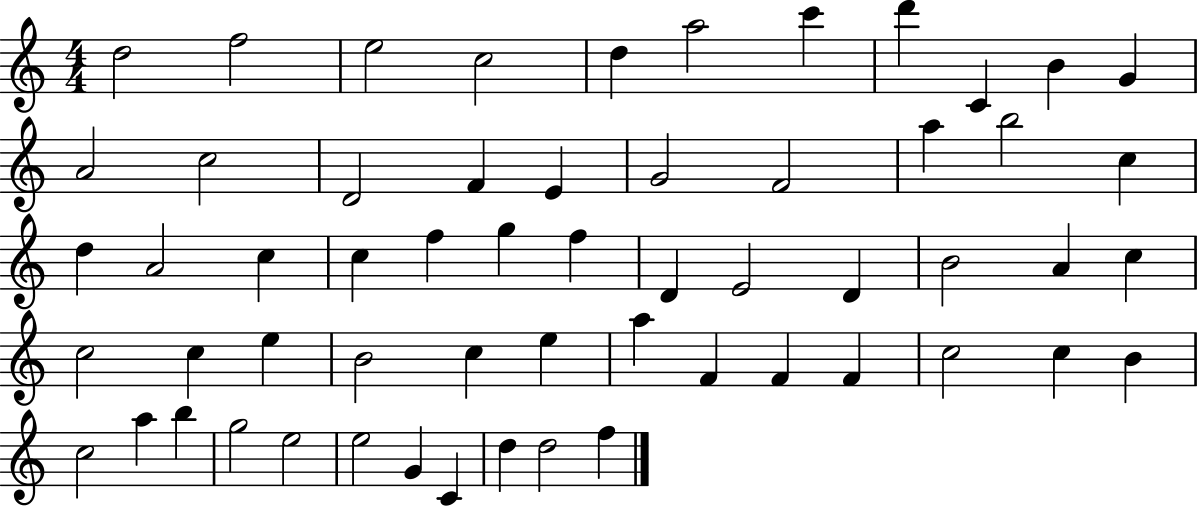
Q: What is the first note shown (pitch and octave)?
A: D5